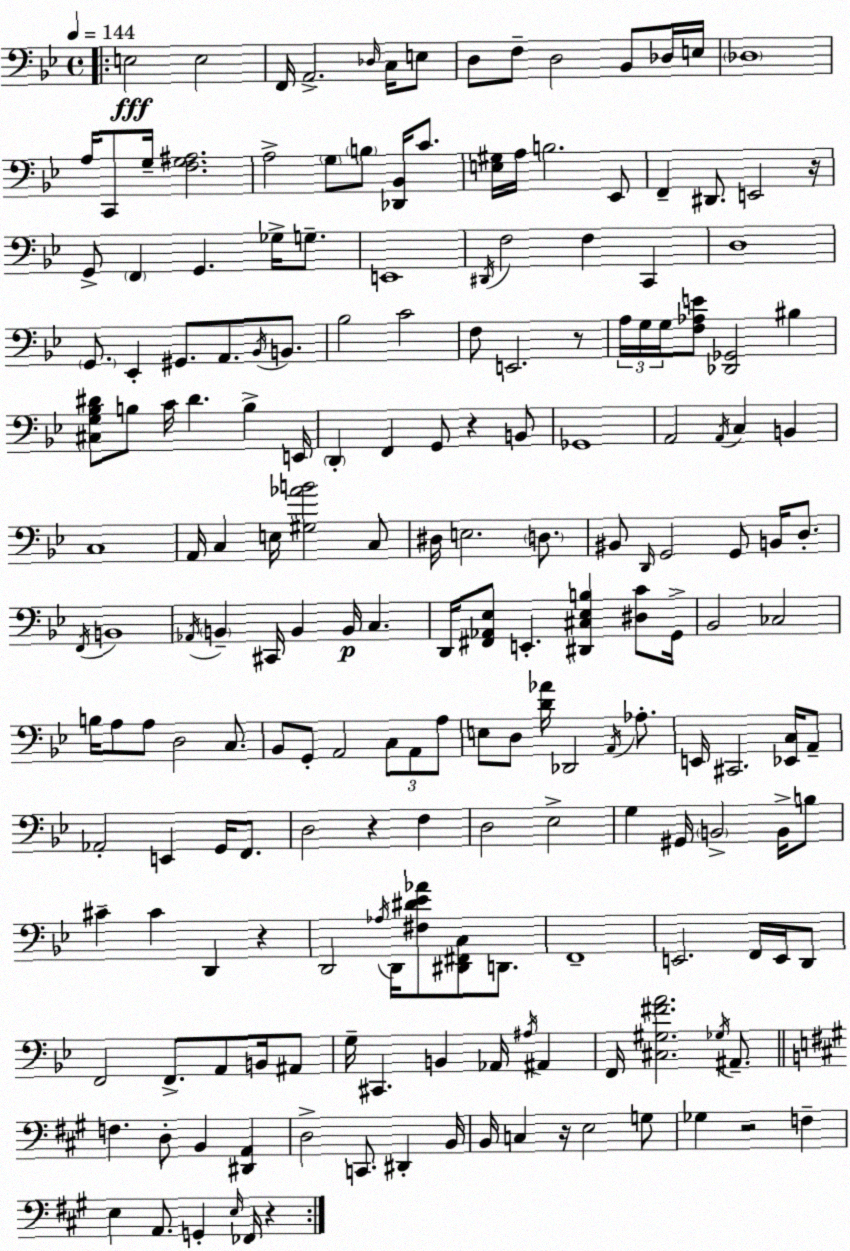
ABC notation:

X:1
T:
M:C
L:1/8
Q:1/4=144
K:Bb clef=bass
|: !fff!=E,4 =E,4 | F,,/2 !accent!A,,6 {_D,/2} C,/2 =E, | D, !tenuto!F, D,4 B,, _D,/2 =E,/2 | _D,8 |
A,/2 C,, !tenuto!G,/2 [F,G,^A,]6 | !accent!A,4 G, =B, [_D,,_B,,]/2 C3/2 | [=E,^G,]/2 A,/2 =B,6 _E,, | !tenuto!F,,2 ^D,,3/2 =E,,4 z/2 |
!accent!G,, F,,2 G,,3 !accent!_G,/2 !tenuto!=G,3/2 | =E,,8 | {/^D,,/2} F,4 F,2 C,,2 | D,8 |
G,,3/2 .E,,2 ^G,,3/2 A,,3/2 {/B,,/2} =B,,3/2 | B,4 C4 | F, =E,,6 z | (3A,/2 G,/2 G,/2 [F,_A,=E] [_D,,_G,,]4 ^B,2 |
[^C,G,B,^D] =B, =C/2 ^D3 !accent!=B,2 =E,,/2 | .D,,2 F,,2 G,, z2 =B,, | _G,,8 | A,,4 {/A,,/2} C,2 =B,,2 |
C,8 | A,,/2 C,2 =E,/2 [^G,_A=B]4 C, | ^D,/2 =E,6 =D,3/2 | ^B,, {D,,/2} G,,4 G,, =B,,/2 .D,3/2 |
{/F,,/2} =B,,8 | {/_A,,/2} !tenuto!=B,,2 ^C,,/2 =B,,2 !p!=B,,/2 =C,3 | D,,/2 [^F,,_A,,E,] .=E,,3 [^D,,^C,_E,=B,]2 [^D,=C] !accent!G,,/2 | B,,4 _C,4 |
=B,/2 A, A, D,4 C,3/2 | B,, .G,, A,,4 (3C, A,, A, | =E, D, [D_A]/2 _D,,4 {/=A,,/2} ._A,3/2 | =E,,/2 ^C,,6 [_E,,=C,]/2 !tenuto!A,, |
._A,,4 =E,,2 G,,/2 F,,3/2 | D,4 z2 F,2 | D,4 !accent!E,4 | G,2 ^G,,/2 !accent!=B,,4 !accent!=B,,/2 =B, |
!tenuto!^C2 ^C2 D,,2 z2 | D,,4 {/_A,/2} D,,/2 [^F,^DE_A] [^D,,^F,,C,] =D,,3/2 | !tenuto!F,,8 | =E,,6 F,,/2 =E,,/2 D,, |
F,,4 !accent!F,,3/2 A,, =B,,/2 ^A,, | !tenuto!G,/2 ^C,,3 =B,,2 _A,,/2 {/^A,/2} ^A,,2 | F,,/2 [^C,^G,^FA]6 {/_G,/2} !tenuto!^A,,3/2 ||
K:A clef=bass
=F,3 .D, B,,2 [^D,,A,,]2 | !accent!D,4 =C,,3/2 .^D,,2 B,,/2 | B,,/2 =C,2 z/2 E,4 =G, | _G,2 z4 !tenuto!=F,2 |
E,2 A,,3/2 .=G,,2 {E,/2} _F,,/2 z2 :|